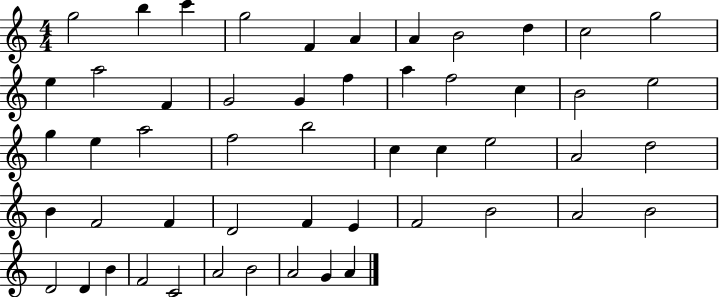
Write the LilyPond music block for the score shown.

{
  \clef treble
  \numericTimeSignature
  \time 4/4
  \key c \major
  g''2 b''4 c'''4 | g''2 f'4 a'4 | a'4 b'2 d''4 | c''2 g''2 | \break e''4 a''2 f'4 | g'2 g'4 f''4 | a''4 f''2 c''4 | b'2 e''2 | \break g''4 e''4 a''2 | f''2 b''2 | c''4 c''4 e''2 | a'2 d''2 | \break b'4 f'2 f'4 | d'2 f'4 e'4 | f'2 b'2 | a'2 b'2 | \break d'2 d'4 b'4 | f'2 c'2 | a'2 b'2 | a'2 g'4 a'4 | \break \bar "|."
}